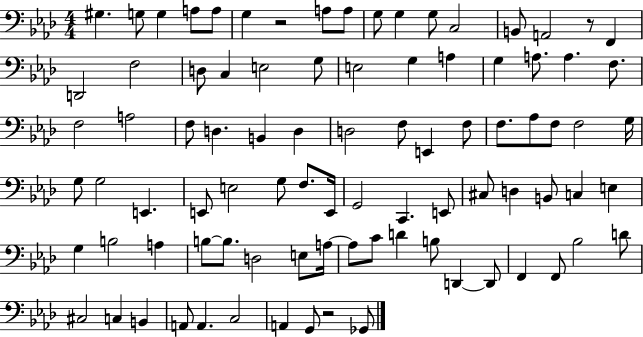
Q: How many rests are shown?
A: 3